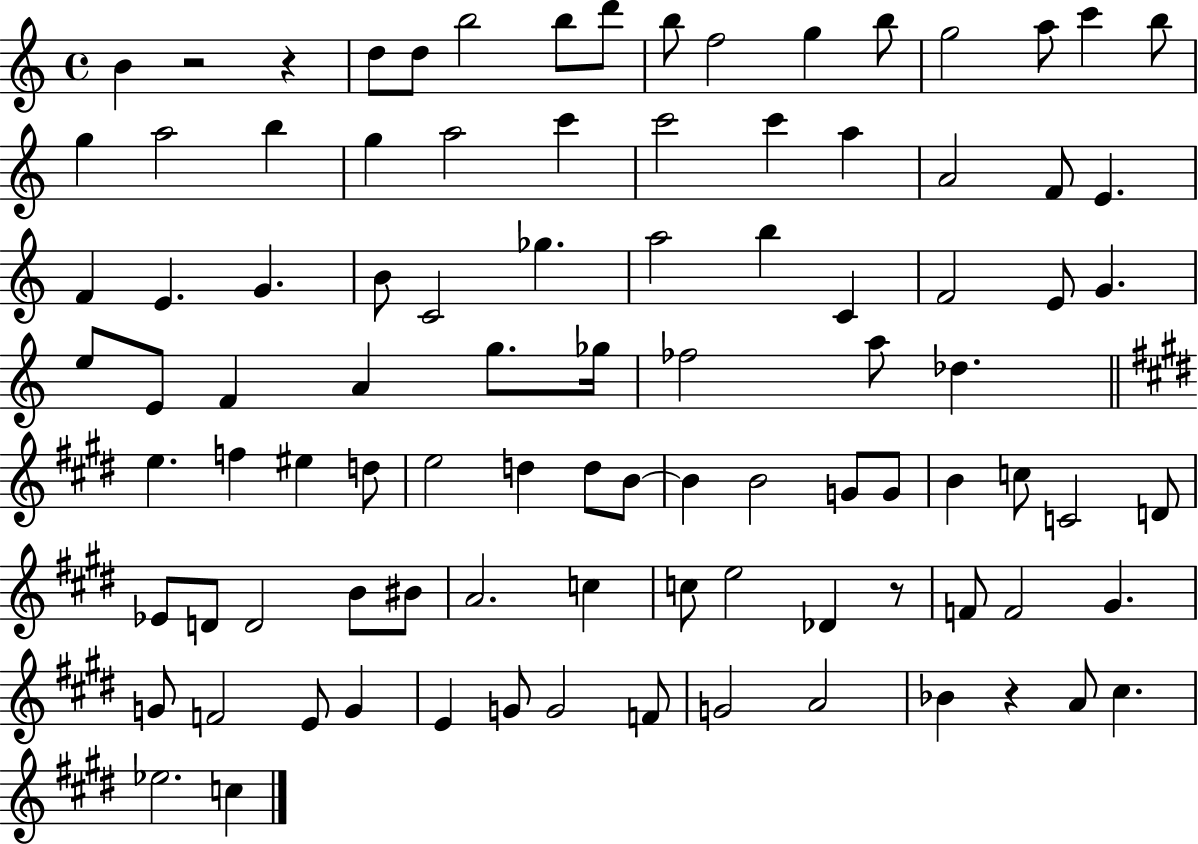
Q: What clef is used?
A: treble